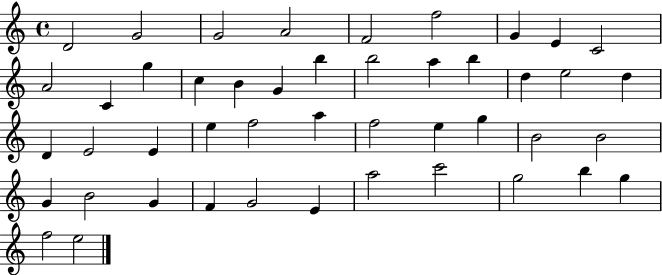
D4/h G4/h G4/h A4/h F4/h F5/h G4/q E4/q C4/h A4/h C4/q G5/q C5/q B4/q G4/q B5/q B5/h A5/q B5/q D5/q E5/h D5/q D4/q E4/h E4/q E5/q F5/h A5/q F5/h E5/q G5/q B4/h B4/h G4/q B4/h G4/q F4/q G4/h E4/q A5/h C6/h G5/h B5/q G5/q F5/h E5/h